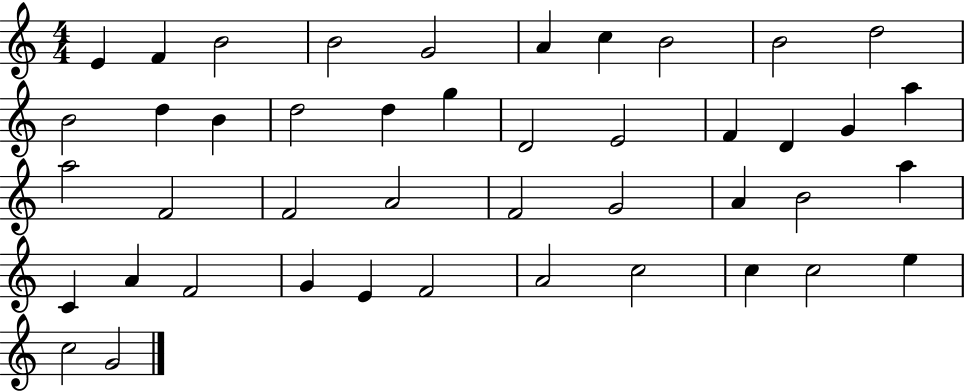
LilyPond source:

{
  \clef treble
  \numericTimeSignature
  \time 4/4
  \key c \major
  e'4 f'4 b'2 | b'2 g'2 | a'4 c''4 b'2 | b'2 d''2 | \break b'2 d''4 b'4 | d''2 d''4 g''4 | d'2 e'2 | f'4 d'4 g'4 a''4 | \break a''2 f'2 | f'2 a'2 | f'2 g'2 | a'4 b'2 a''4 | \break c'4 a'4 f'2 | g'4 e'4 f'2 | a'2 c''2 | c''4 c''2 e''4 | \break c''2 g'2 | \bar "|."
}